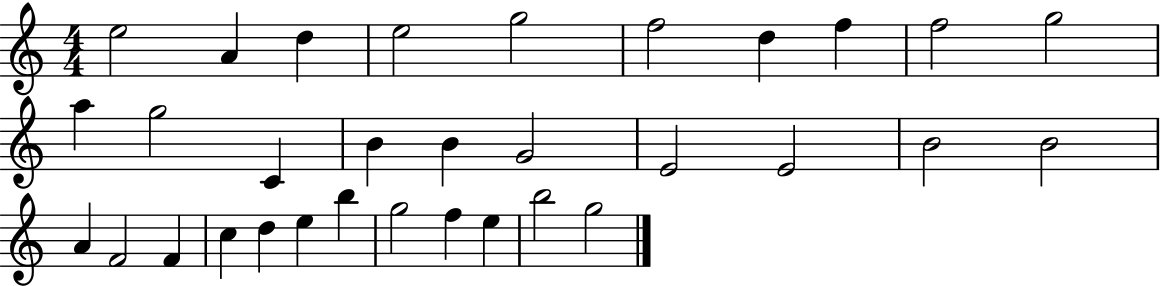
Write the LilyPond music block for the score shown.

{
  \clef treble
  \numericTimeSignature
  \time 4/4
  \key c \major
  e''2 a'4 d''4 | e''2 g''2 | f''2 d''4 f''4 | f''2 g''2 | \break a''4 g''2 c'4 | b'4 b'4 g'2 | e'2 e'2 | b'2 b'2 | \break a'4 f'2 f'4 | c''4 d''4 e''4 b''4 | g''2 f''4 e''4 | b''2 g''2 | \break \bar "|."
}